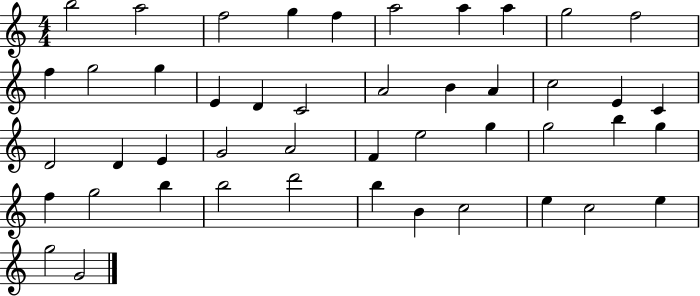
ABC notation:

X:1
T:
M:4/4
L:1/8
K:C
b4 a4 | f4 g2 f2 | a4 a2 a2 | g4 f4 |
f2 g4 g2 | E2 D2 C4 | A4 B2 A2 | c4 E2 C2 |
D4 D2 E2 | G4 A4 | F2 e4 g2 | g4 b2 g2 |
f2 g4 b2 | b4 d'4 | b2 B2 c4 | e2 c4 e2 |
g4 G4 |]